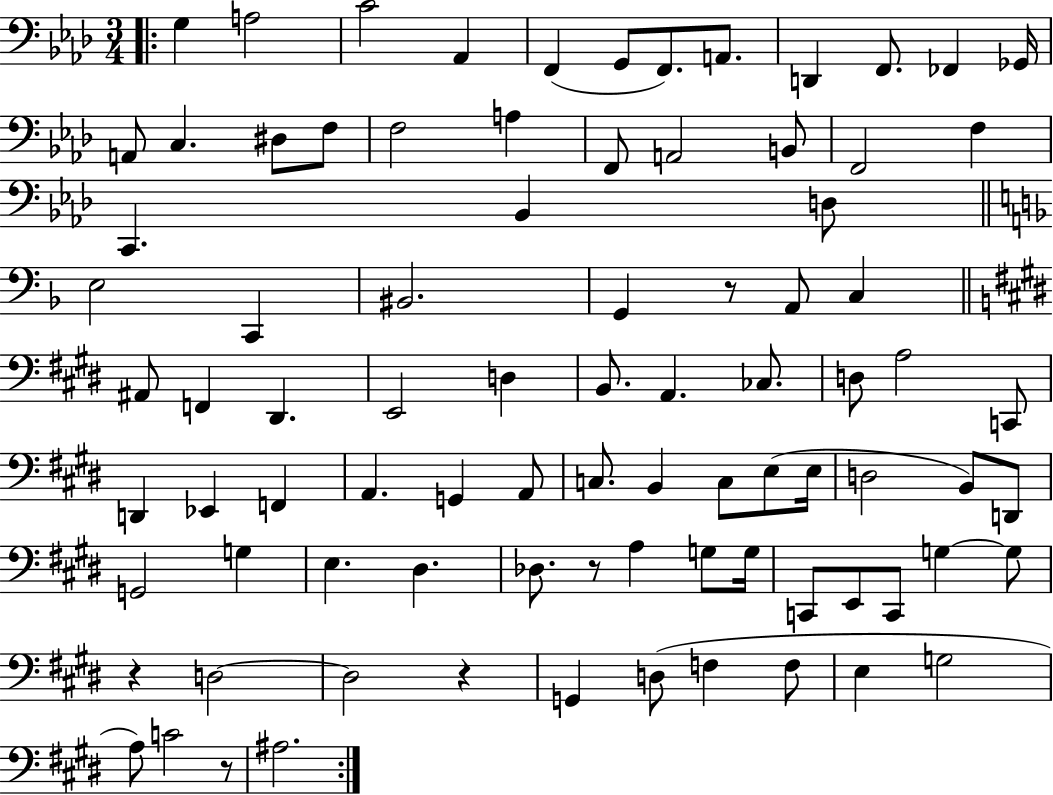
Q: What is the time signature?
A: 3/4